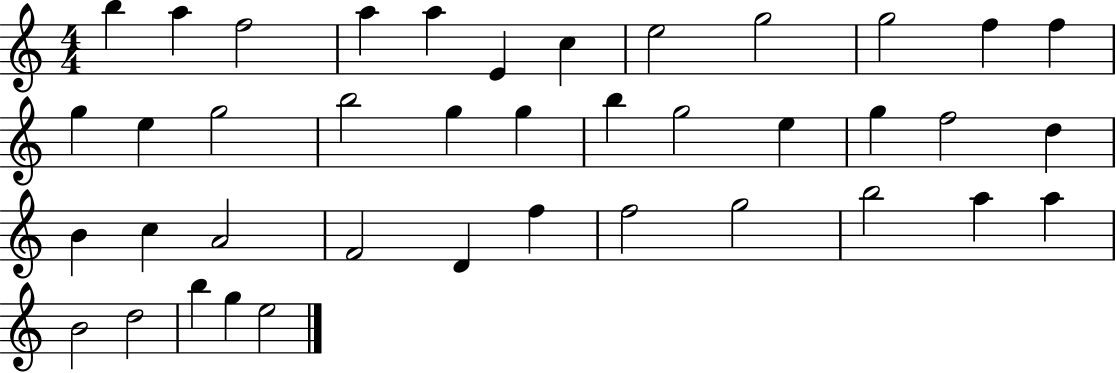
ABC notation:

X:1
T:
M:4/4
L:1/8
K:C
b2 a2 f4 | a2 a2 E2 c2 | e4 g4 | g4 f2 f2 |
g2 e2 g4 | b4 g2 g2 | b2 g4 e2 | g2 f4 d2 |
B2 c2 A4 | F4 D2 f2 | f4 g4 | b4 a2 a2 |
B4 d4 | b2 g2 e4 |]